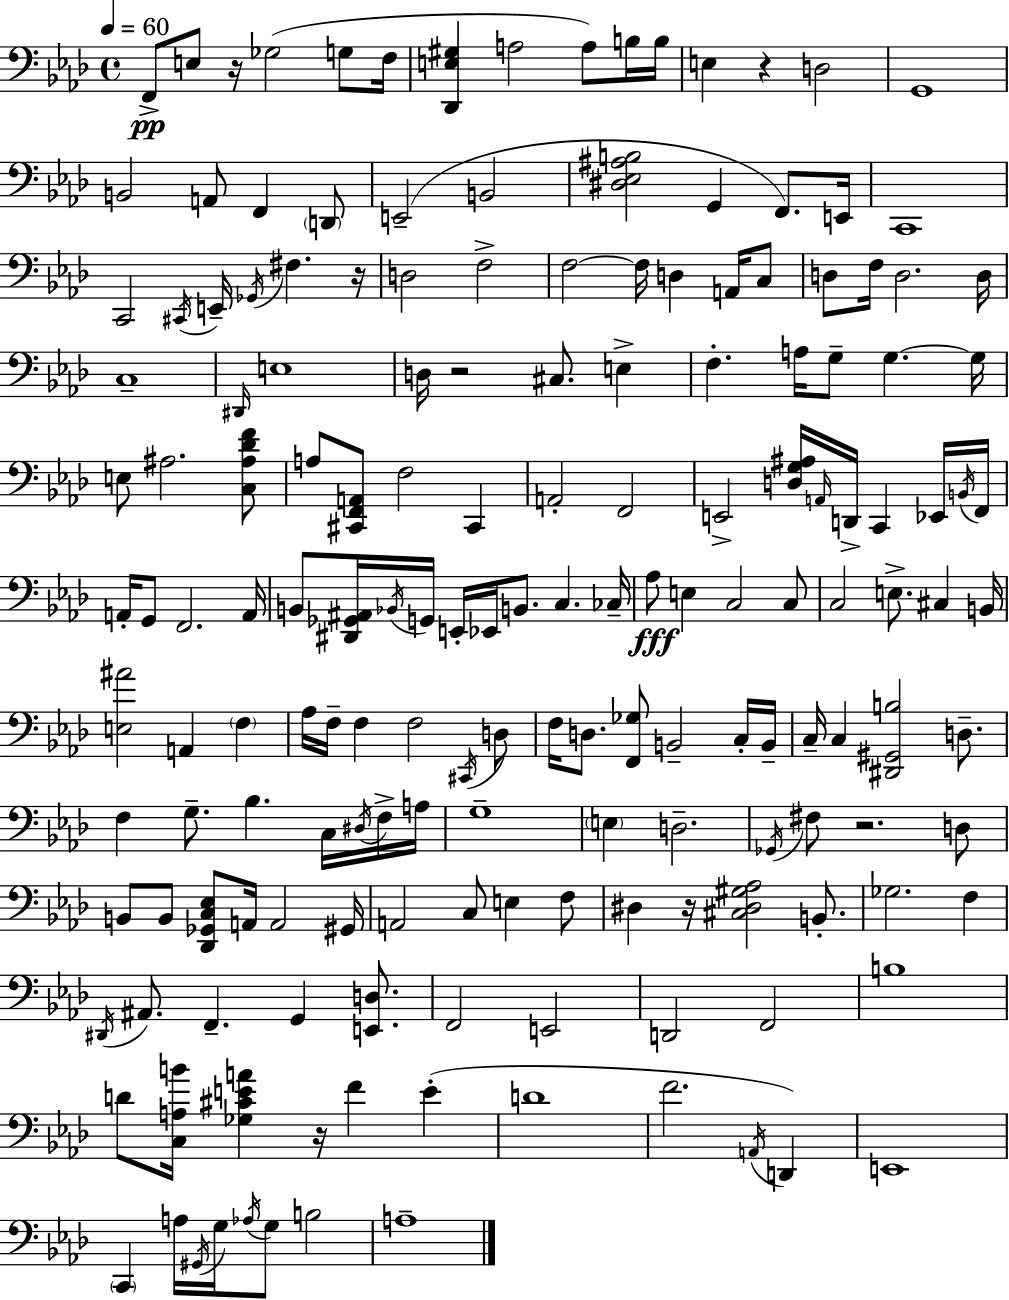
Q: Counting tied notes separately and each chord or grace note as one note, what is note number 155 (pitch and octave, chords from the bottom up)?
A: D2